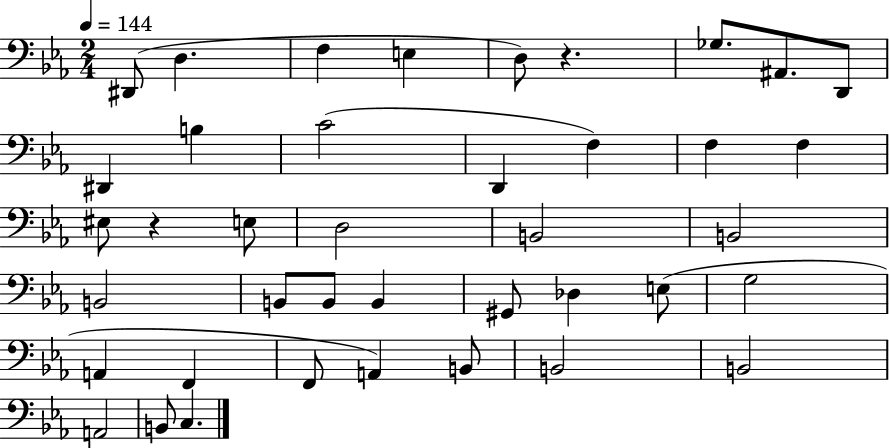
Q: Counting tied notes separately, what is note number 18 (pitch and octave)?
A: D3